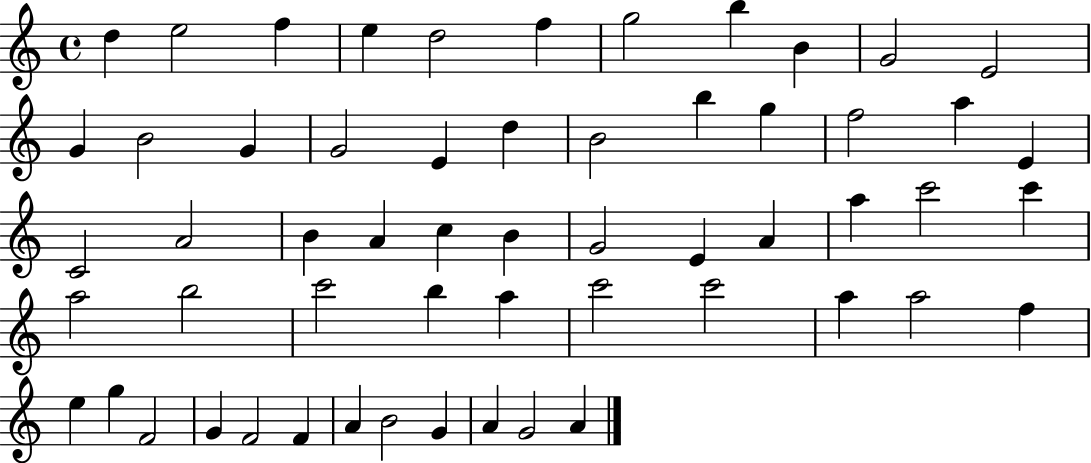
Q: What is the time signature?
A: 4/4